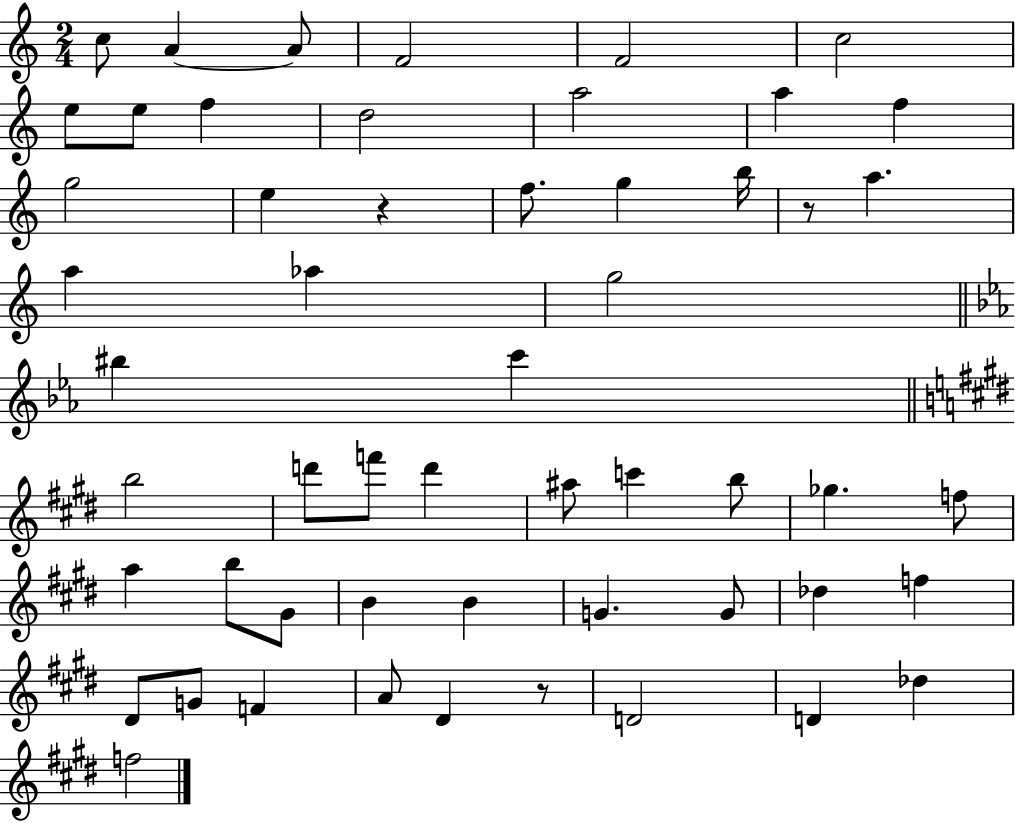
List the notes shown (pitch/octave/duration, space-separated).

C5/e A4/q A4/e F4/h F4/h C5/h E5/e E5/e F5/q D5/h A5/h A5/q F5/q G5/h E5/q R/q F5/e. G5/q B5/s R/e A5/q. A5/q Ab5/q G5/h B#5/q C6/q B5/h D6/e F6/e D6/q A#5/e C6/q B5/e Gb5/q. F5/e A5/q B5/e G#4/e B4/q B4/q G4/q. G4/e Db5/q F5/q D#4/e G4/e F4/q A4/e D#4/q R/e D4/h D4/q Db5/q F5/h